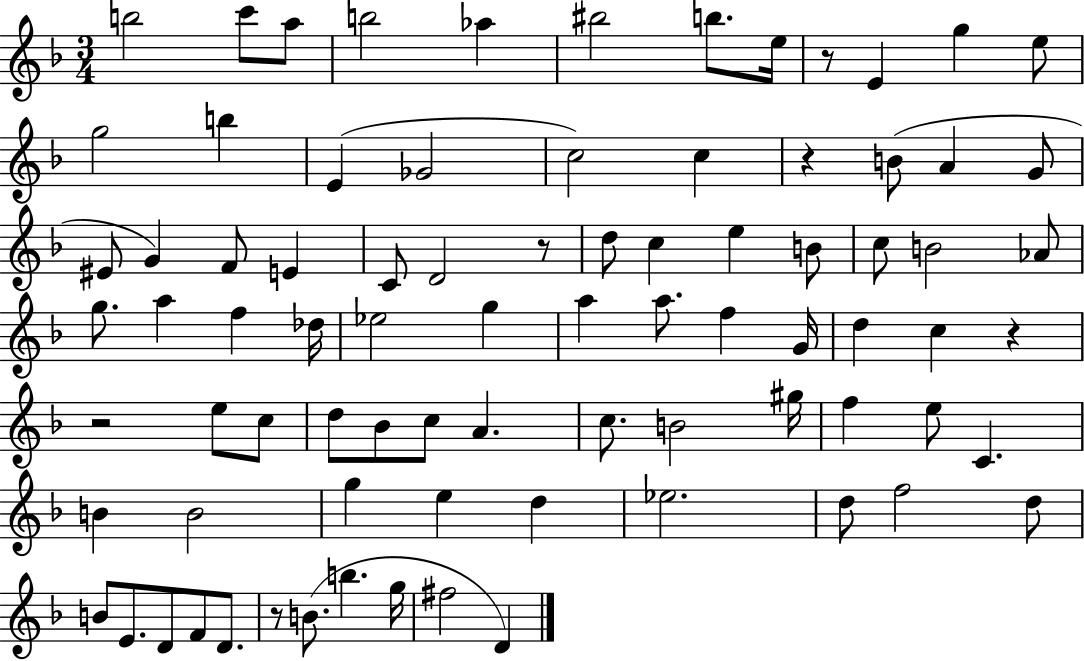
X:1
T:
M:3/4
L:1/8
K:F
=b4 c' a | =b4 _a2 | ^b4 =b3/2 e/2 | z E2 g2 e |
g4 =b2 | (E2 _G4 | c4) c2 | z2 (=B A2 G |
^E G2) F =E2 | C D4 z | d c2 e2 =B | c =B4 _A |
g3/2 a2 f2 _d/2 | _e4 g2 | a2 a3/2 f2 G/2 | d2 c2 z2 |
z4 e c | d B c A3 | c3/2 =B4 ^g/2 | f2 e C3 |
=B2 =B4 | g2 e2 d2 | _e6 | d f4 d |
=B E3/2 D F D3/2 | z (=B3/2 =b3 g/2 | ^f4 D2) |]